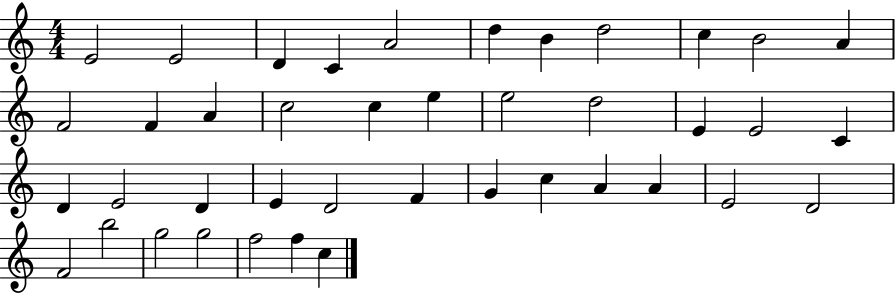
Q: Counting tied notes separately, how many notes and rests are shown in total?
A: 41